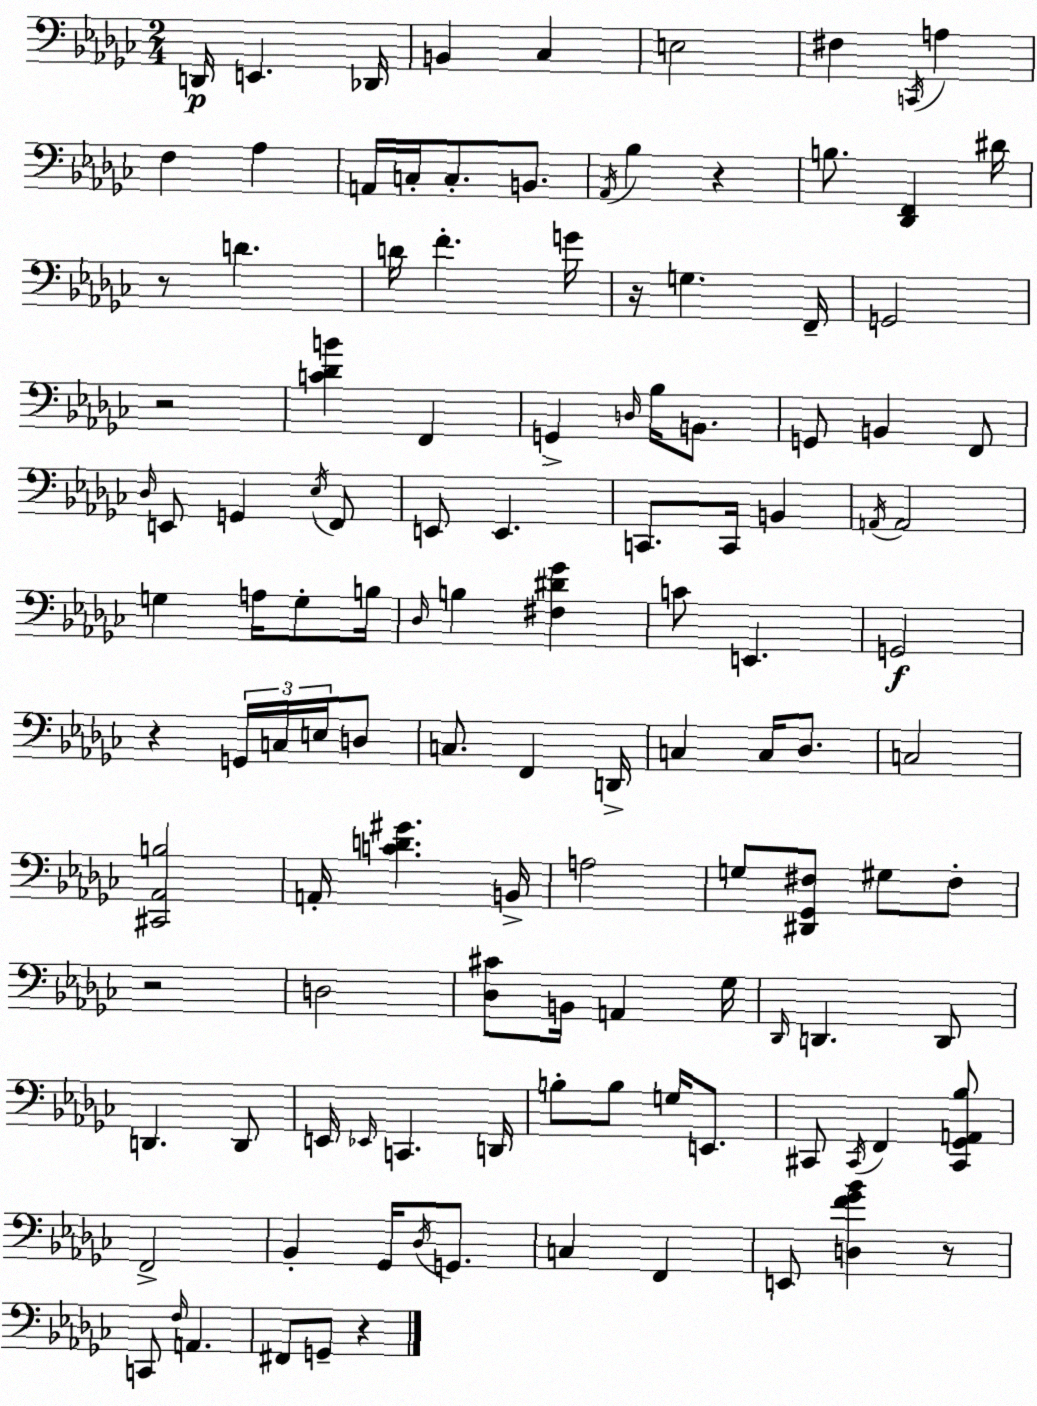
X:1
T:
M:2/4
L:1/8
K:Ebm clef=bass
!p!=D,,/2 =E,,3 _D,,/2 | =B,,2 C,2 | =E,4 | ^F,2 {/=C,,/2} =A,2 |
F,2 A,2 | =A,,/2 .=C,/2 .=C,3/2 =B,,3/2 | {/A,,/2} B,2 z2 | =B,3/2 [D,,F,,]2 ^D/2 |
z =D3 | =D/2 .F3 =G/2 | z/2 =G,3 !tenuto!F,,/2 | =G,,4 |
z4 | [=CD=B]2 F,,2 | !accent!=G,,2 {=D,/2} B,/2 =B,,3/2 | =G,, =B,,2 F,, |
{D,/2} =E,, =G,,2 {/_E,/2} F,, | =E,, =E,,3 | =C,,3/2 =C,,/2 =B,,2 | {/=A,,/2} =A,,4 |
=G,2 =A,/2 .=G, =B,/2 | {D,/2} =B,2 [^F,^DG]2 | =C =E,,3 | !f!=G,,4 |
z2 (3=G,,/2 =C,/2 =E,/2 =D, | =C,3/2 F,,2 !accent!=D,,/2 | =C,2 =C,/2 D,3/2 | =C,4 |
[^C,,A,,=B,]4 | .=A,,/2 [=C=D^G]3 !accent!=B,,/2 | =A,4 | =G, [^D,,_G,,^F,] ^G, .^F, |
z4 | =D,4 | [D,^C] =B,,/2 =A,,2 G,/2 | {D,,/2} =D,,3 =D,, |
=D,,3 =D,, | =E,,/2 {_E,,/2} =C,,3 =D,,/2 | .=B, =B, =G,/2 =E,,3/2 | ^C,, {/^C,,/2} F,,2 [^C,,G,,=A,,B,] |
!accent!F,,4 | .B,,2 G,,/2 {/D,/2} =G,,3/2 | =C,2 F,,2 | =E,, [=D,FGB]2 z |
=C,, {F,/2} =A,,3 | ^F,, !tenuto!=G,, z2 |]